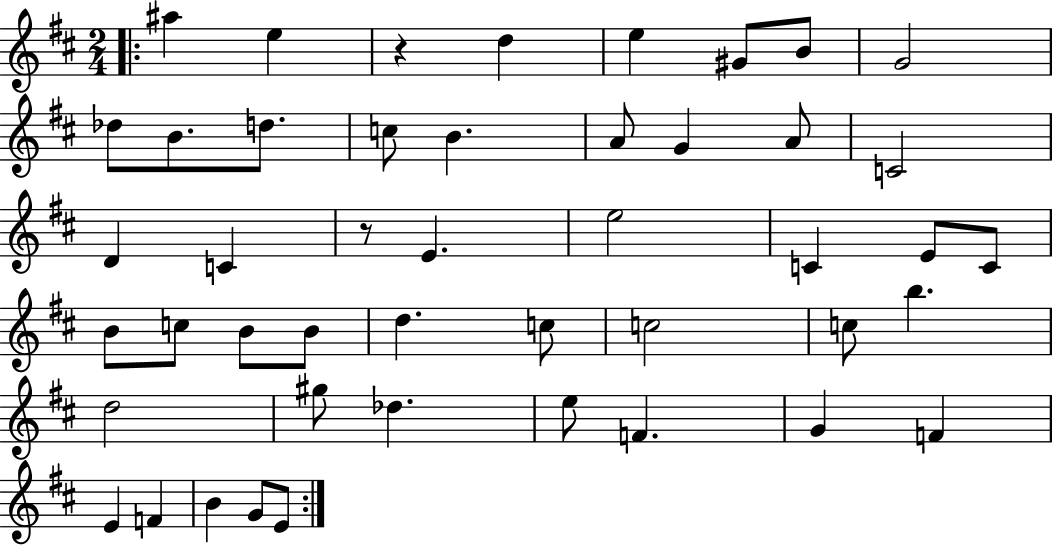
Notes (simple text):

A#5/q E5/q R/q D5/q E5/q G#4/e B4/e G4/h Db5/e B4/e. D5/e. C5/e B4/q. A4/e G4/q A4/e C4/h D4/q C4/q R/e E4/q. E5/h C4/q E4/e C4/e B4/e C5/e B4/e B4/e D5/q. C5/e C5/h C5/e B5/q. D5/h G#5/e Db5/q. E5/e F4/q. G4/q F4/q E4/q F4/q B4/q G4/e E4/e